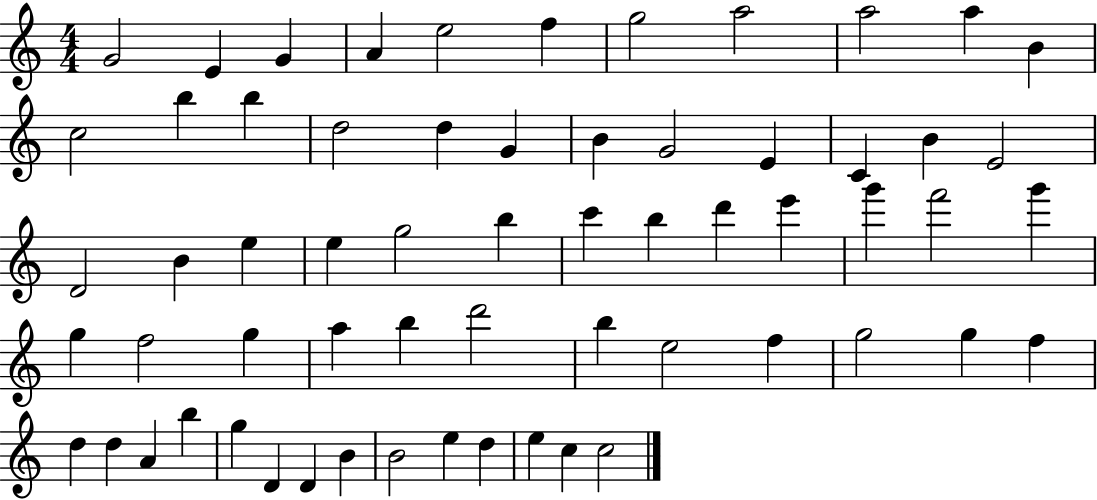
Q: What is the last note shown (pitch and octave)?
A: C5